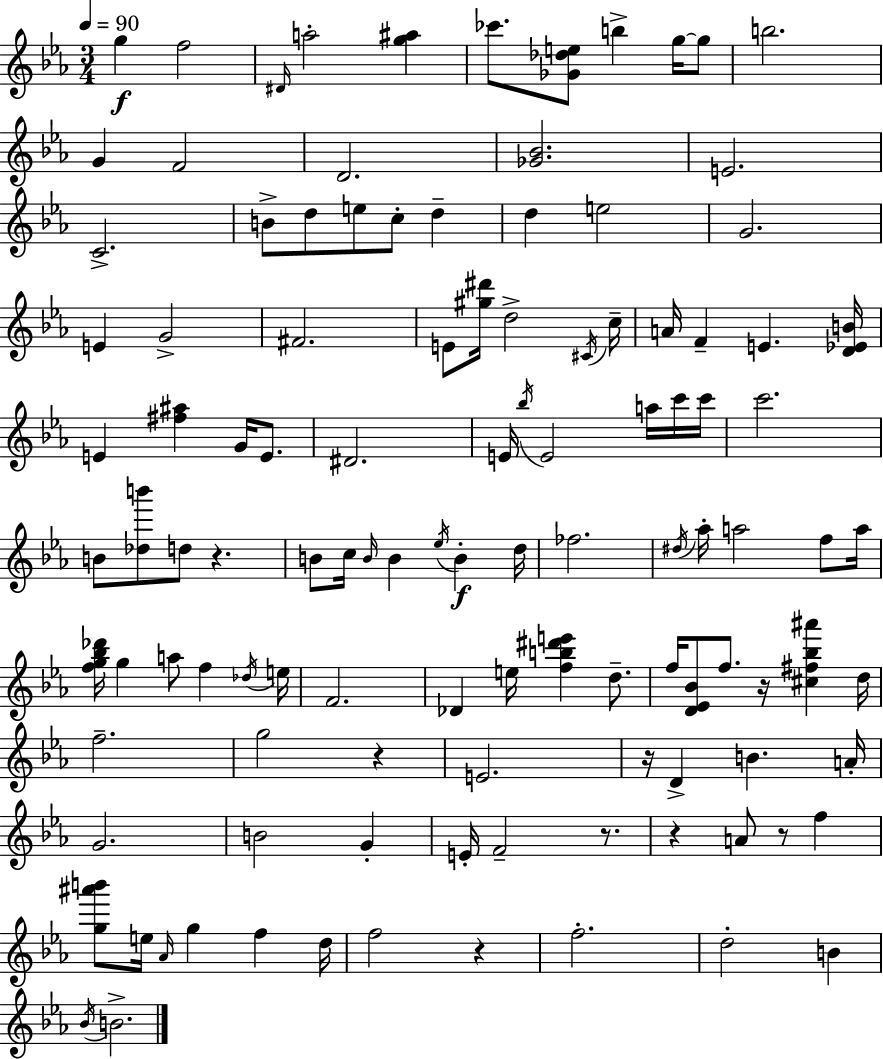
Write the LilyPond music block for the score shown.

{
  \clef treble
  \numericTimeSignature
  \time 3/4
  \key ees \major
  \tempo 4 = 90
  g''4\f f''2 | \grace { dis'16 } a''2-. <g'' ais''>4 | ces'''8. <ges' des'' e''>8 b''4-> g''16~ g''8 | b''2. | \break g'4 f'2 | d'2. | <ges' bes'>2. | e'2. | \break c'2.-> | b'8-> d''8 e''8 c''8-. d''4-- | d''4 e''2 | g'2. | \break e'4 g'2-> | fis'2. | e'8 <gis'' dis'''>16 d''2-> \acciaccatura { cis'16 } c''16-- | a'16 f'4-- e'4. <d' ees' b'>16 | \break e'4 <fis'' ais''>4 g'16 e'8. | dis'2. | e'16 \acciaccatura { bes''16 } e'2 a''16 c'''16 c'''16 | c'''2. | \break b'8 <des'' b'''>8 d''8 r4. | b'8 c''16 \grace { b'16 } b'4 \acciaccatura { ees''16 }\f b'4-. d''16 | fes''2. | \acciaccatura { dis''16 } aes''16-. a''2 f''8 a''16 | \break <f'' g'' bes'' des'''>16 g''4 a''8 f''4 \acciaccatura { des''16 } e''16 | f'2. | des'4 e''16 <f'' b'' dis''' e'''>4 d''8.-- | f''16 <d' ees' bes'>8 f''8. r16 <cis'' fis'' bes'' ais'''>4 d''16 | \break f''2.-- | g''2 r4 | e'2. | r16 d'4-> b'4. a'16-. | \break g'2. | b'2 g'4-. | e'16-. f'2-- r8. | r4 a'8 r8 f''4 | \break <g'' ais''' b'''>8 e''16 \grace { aes'16 } g''4 f''4 d''16 | f''2 r4 | f''2.-. | d''2-. b'4 | \break \acciaccatura { bes'16 } b'2.-> | \bar "|."
}